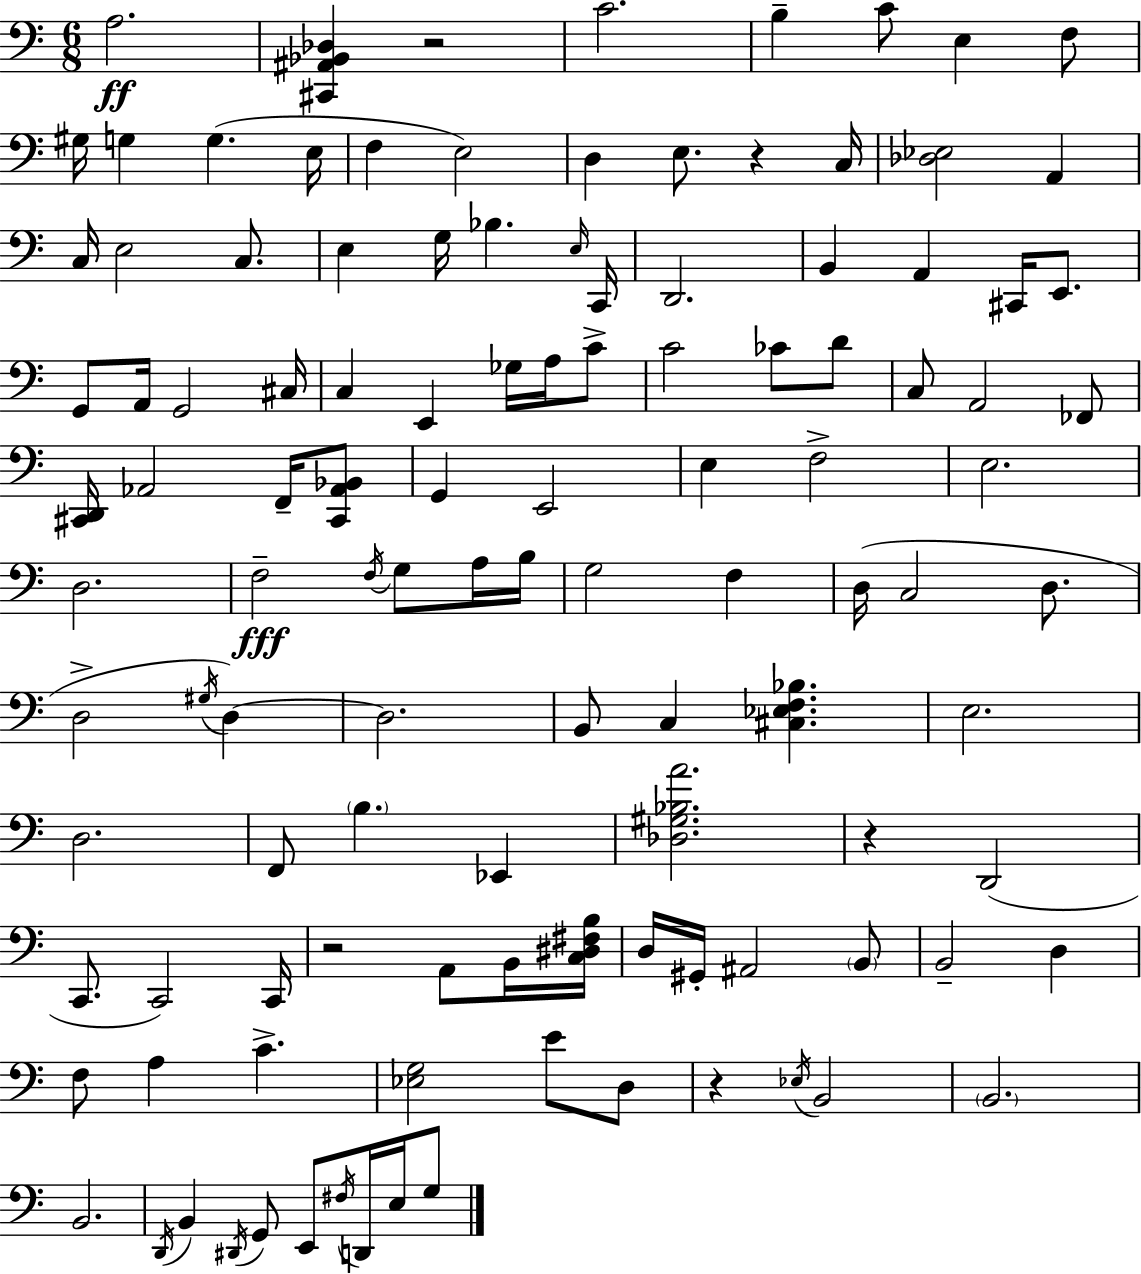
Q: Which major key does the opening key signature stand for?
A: C major